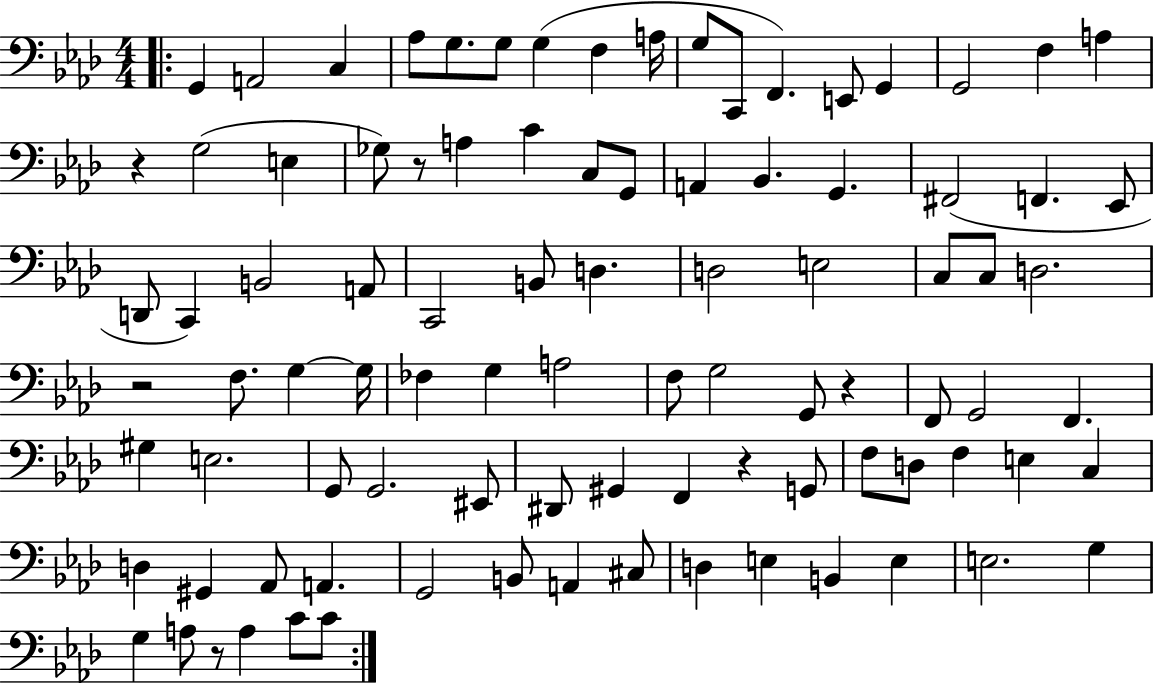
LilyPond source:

{
  \clef bass
  \numericTimeSignature
  \time 4/4
  \key aes \major
  \repeat volta 2 { \bar ".|:" g,4 a,2 c4 | aes8 g8. g8 g4( f4 a16 | g8 c,8 f,4.) e,8 g,4 | g,2 f4 a4 | \break r4 g2( e4 | ges8) r8 a4 c'4 c8 g,8 | a,4 bes,4. g,4. | fis,2( f,4. ees,8 | \break d,8 c,4) b,2 a,8 | c,2 b,8 d4. | d2 e2 | c8 c8 d2. | \break r2 f8. g4~ g16 | fes4 g4 a2 | f8 g2 g,8 r4 | f,8 g,2 f,4. | \break gis4 e2. | g,8 g,2. eis,8 | dis,8 gis,4 f,4 r4 g,8 | f8 d8 f4 e4 c4 | \break d4 gis,4 aes,8 a,4. | g,2 b,8 a,4 cis8 | d4 e4 b,4 e4 | e2. g4 | \break g4 a8 r8 a4 c'8 c'8 | }
}